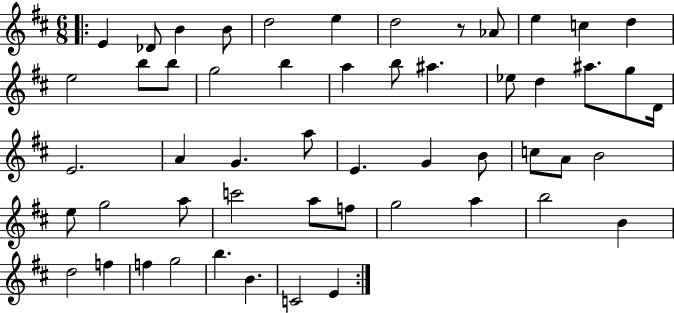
{
  \clef treble
  \numericTimeSignature
  \time 6/8
  \key d \major
  \repeat volta 2 { \bar ".|:" e'4 des'8 b'4 b'8 | d''2 e''4 | d''2 r8 aes'8 | e''4 c''4 d''4 | \break e''2 b''8 b''8 | g''2 b''4 | a''4 b''8 ais''4. | ees''8 d''4 ais''8. g''8 d'16 | \break e'2. | a'4 g'4. a''8 | e'4. g'4 b'8 | c''8 a'8 b'2 | \break e''8 g''2 a''8 | c'''2 a''8 f''8 | g''2 a''4 | b''2 b'4 | \break d''2 f''4 | f''4 g''2 | b''4. b'4. | c'2 e'4 | \break }
}